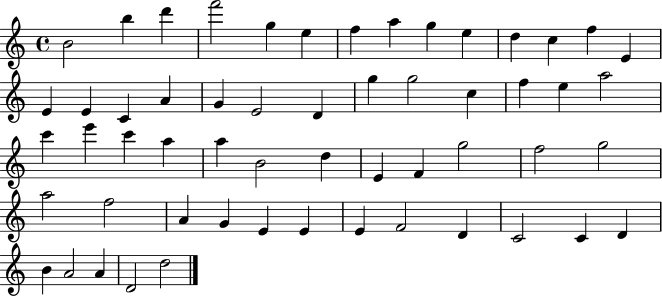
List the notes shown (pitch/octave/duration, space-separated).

B4/h B5/q D6/q F6/h G5/q E5/q F5/q A5/q G5/q E5/q D5/q C5/q F5/q E4/q E4/q E4/q C4/q A4/q G4/q E4/h D4/q G5/q G5/h C5/q F5/q E5/q A5/h C6/q E6/q C6/q A5/q A5/q B4/h D5/q E4/q F4/q G5/h F5/h G5/h A5/h F5/h A4/q G4/q E4/q E4/q E4/q F4/h D4/q C4/h C4/q D4/q B4/q A4/h A4/q D4/h D5/h